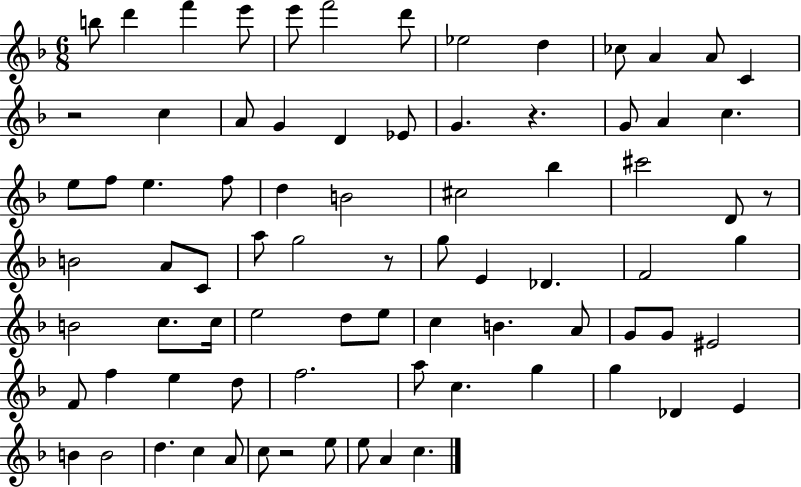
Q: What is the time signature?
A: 6/8